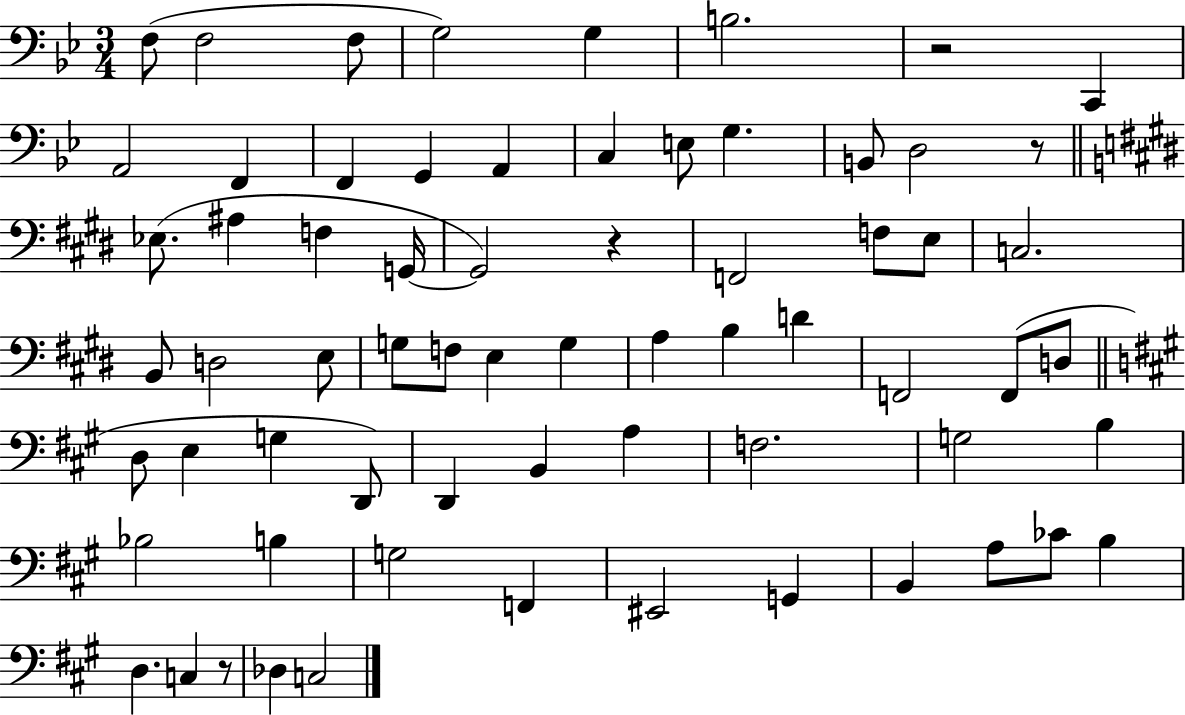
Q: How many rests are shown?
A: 4